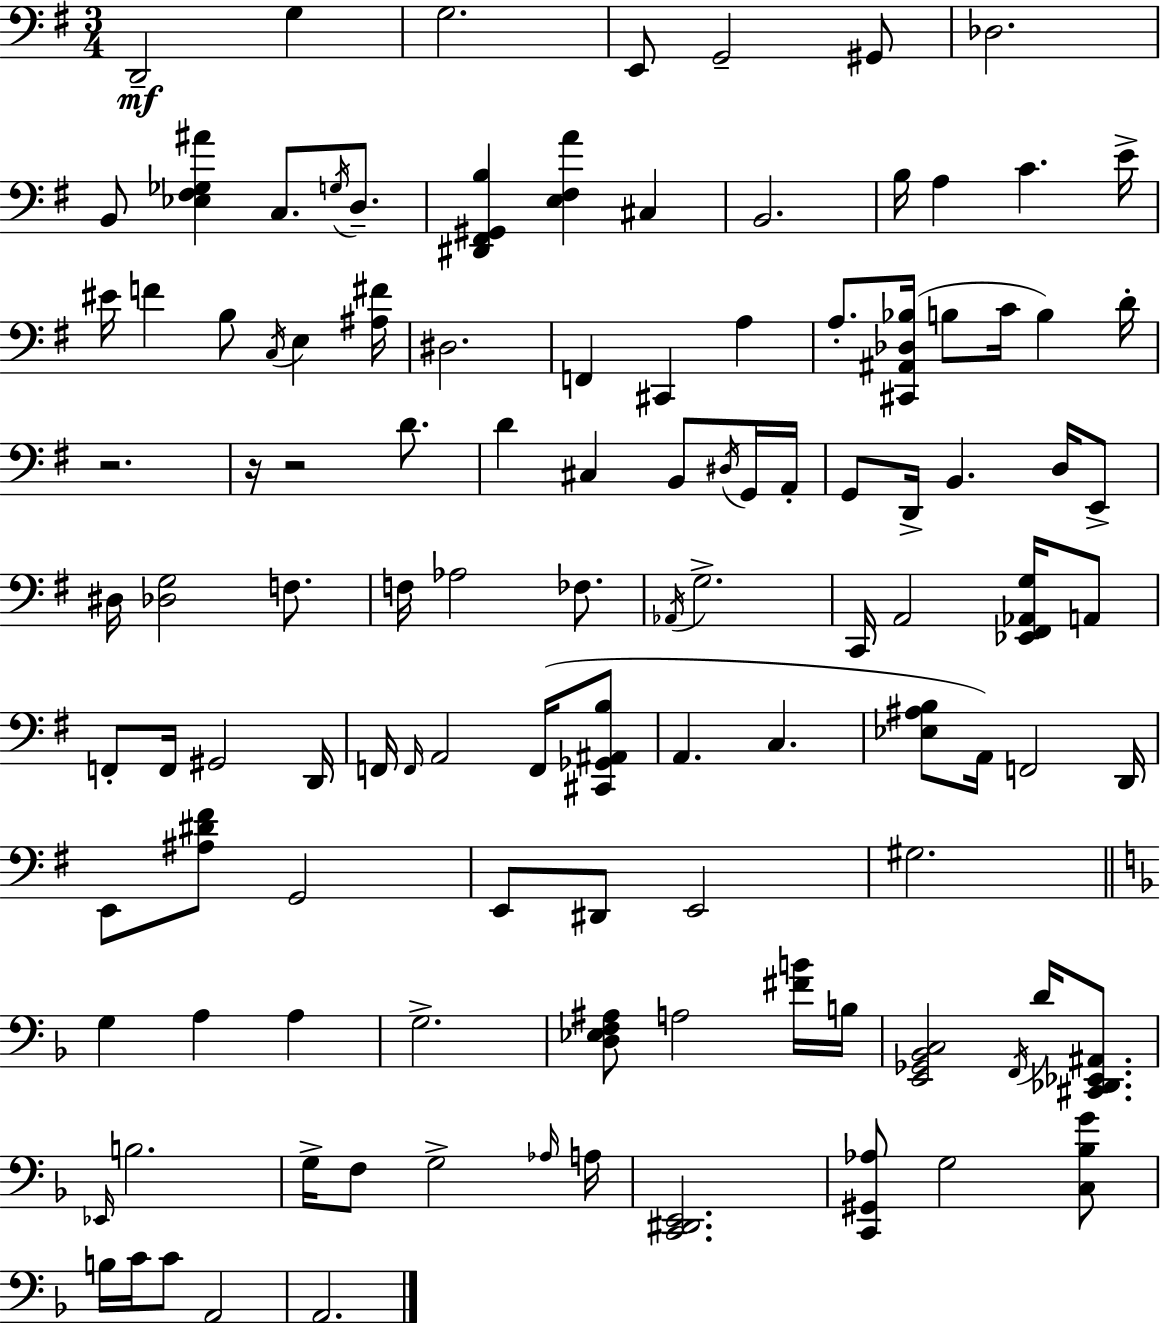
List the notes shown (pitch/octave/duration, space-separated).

D2/h G3/q G3/h. E2/e G2/h G#2/e Db3/h. B2/e [Eb3,F#3,Gb3,A#4]/q C3/e. {G3/s} D3/e. [D#2,F#2,G#2,B3]/q [E3,F#3,A4]/q C#3/q B2/h. B3/s A3/q C4/q. E4/s E#4/s F4/q B3/e {C3/s} E3/q [A#3,F#4]/s D#3/h. F2/q C#2/q A3/q A3/e. [C#2,A#2,Db3,Bb3]/s B3/e C4/s B3/q D4/s R/h. R/s R/h D4/e. D4/q C#3/q B2/e {D#3/s} G2/s A2/s G2/e D2/s B2/q. D3/s E2/e D#3/s [Db3,G3]/h F3/e. F3/s Ab3/h Fb3/e. {Ab2/s} G3/h. C2/s A2/h [Eb2,F#2,Ab2,G3]/s A2/e F2/e F2/s G#2/h D2/s F2/s {F2/s} A2/h F2/s [C#2,Gb2,A#2,B3]/e A2/q. C3/q. [Eb3,A#3,B3]/e A2/s F2/h D2/s E2/e [A#3,D#4,F#4]/e G2/h E2/e D#2/e E2/h G#3/h. G3/q A3/q A3/q G3/h. [D3,Eb3,F3,A#3]/e A3/h [F#4,B4]/s B3/s [E2,Gb2,Bb2,C3]/h {F2/s} D4/s [C#2,Db2,Eb2,A#2]/e. {Eb2/s} B3/h. G3/s F3/e G3/h {Ab3/s} A3/s [C2,D#2,E2]/h. [C2,G#2,Ab3]/e G3/h [C3,Bb3,G4]/e B3/s C4/s C4/e A2/h A2/h.